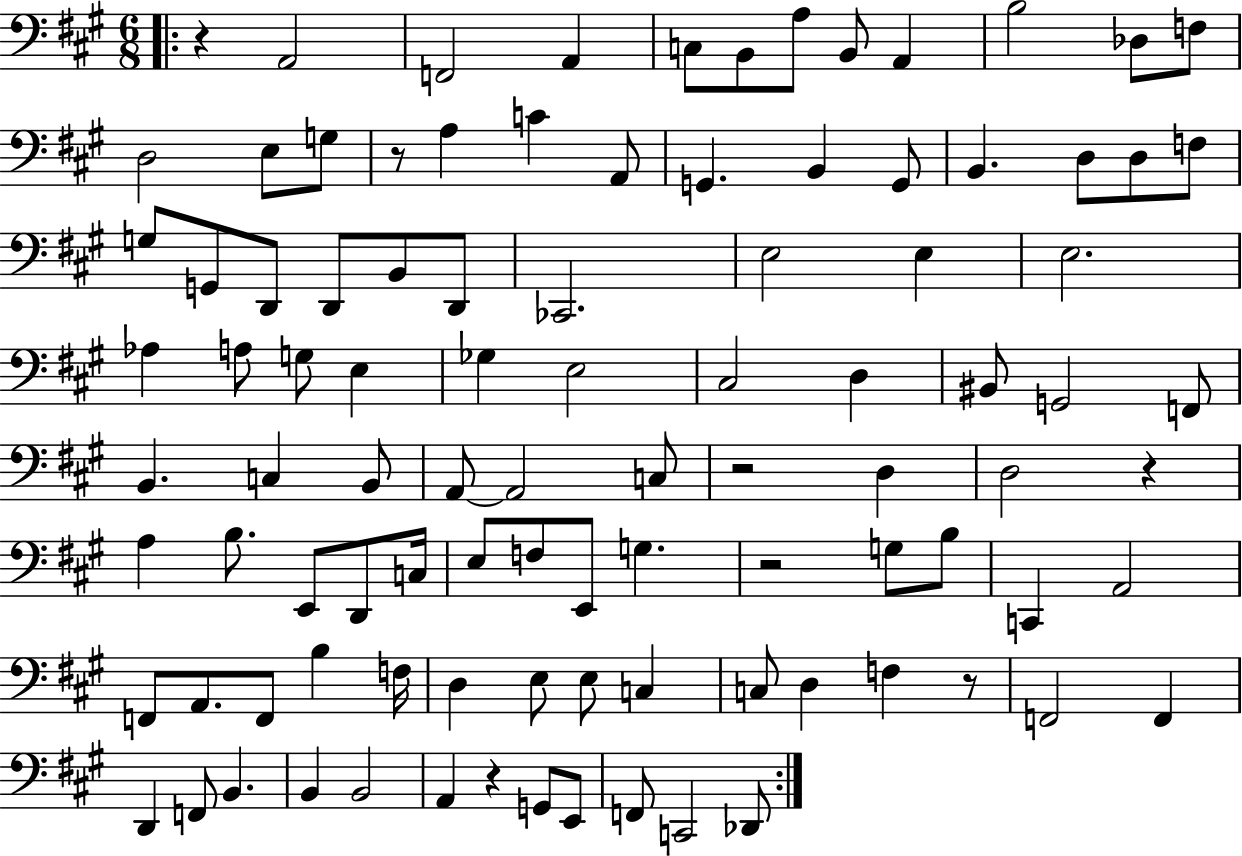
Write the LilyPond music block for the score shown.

{
  \clef bass
  \numericTimeSignature
  \time 6/8
  \key a \major
  \repeat volta 2 { \bar ".|:" r4 a,2 | f,2 a,4 | c8 b,8 a8 b,8 a,4 | b2 des8 f8 | \break d2 e8 g8 | r8 a4 c'4 a,8 | g,4. b,4 g,8 | b,4. d8 d8 f8 | \break g8 g,8 d,8 d,8 b,8 d,8 | ces,2. | e2 e4 | e2. | \break aes4 a8 g8 e4 | ges4 e2 | cis2 d4 | bis,8 g,2 f,8 | \break b,4. c4 b,8 | a,8~ a,2 c8 | r2 d4 | d2 r4 | \break a4 b8. e,8 d,8 c16 | e8 f8 e,8 g4. | r2 g8 b8 | c,4 a,2 | \break f,8 a,8. f,8 b4 f16 | d4 e8 e8 c4 | c8 d4 f4 r8 | f,2 f,4 | \break d,4 f,8 b,4. | b,4 b,2 | a,4 r4 g,8 e,8 | f,8 c,2 des,8 | \break }
}